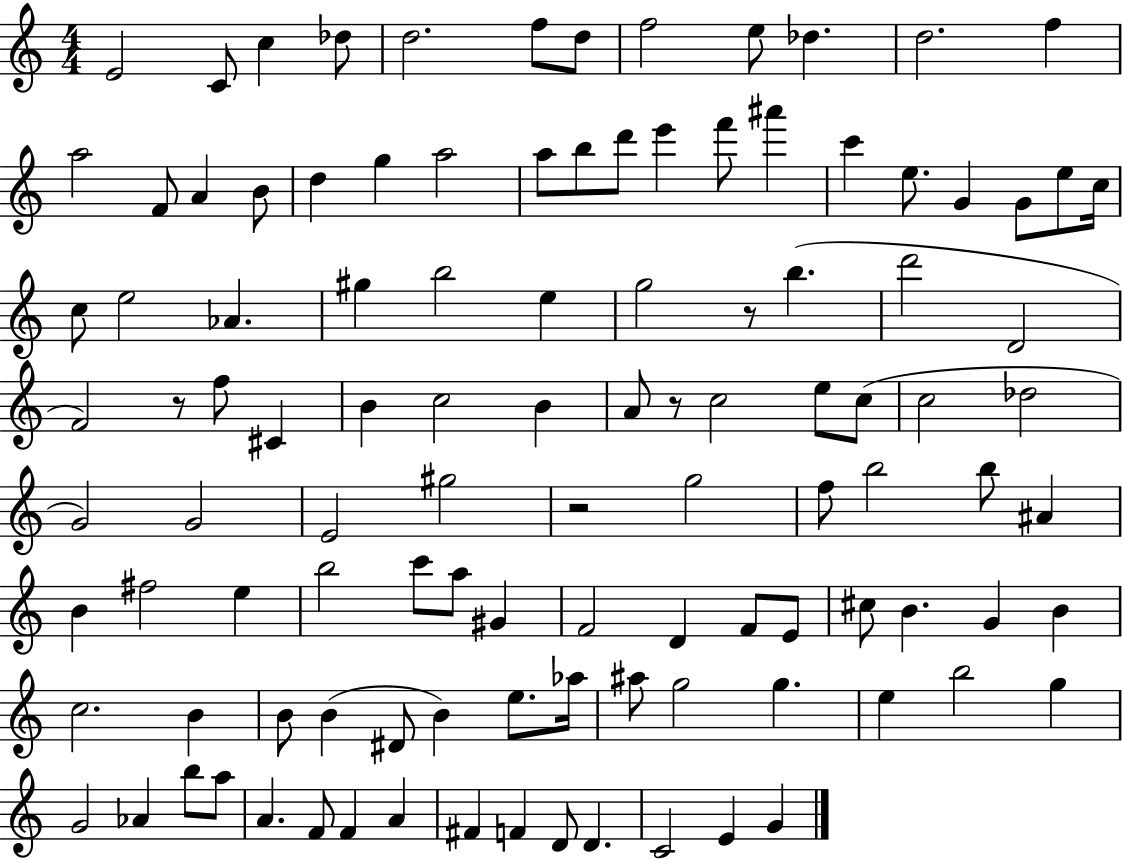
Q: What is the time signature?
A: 4/4